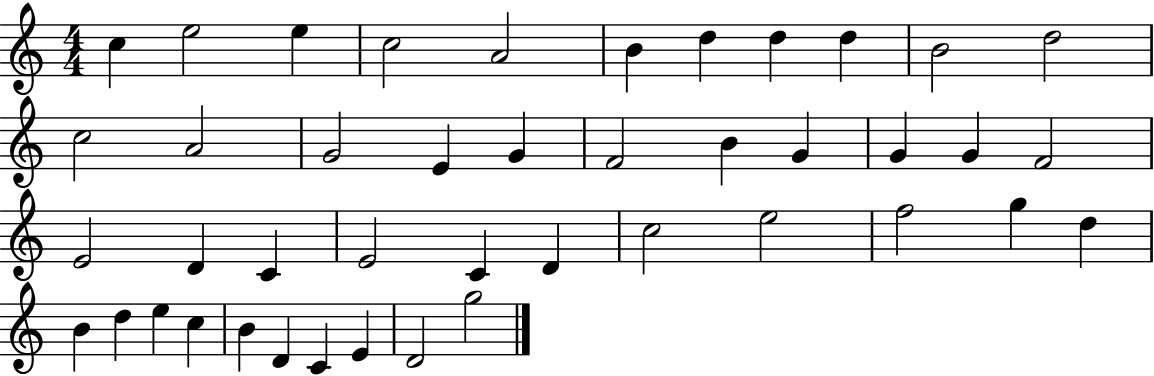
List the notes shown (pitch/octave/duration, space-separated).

C5/q E5/h E5/q C5/h A4/h B4/q D5/q D5/q D5/q B4/h D5/h C5/h A4/h G4/h E4/q G4/q F4/h B4/q G4/q G4/q G4/q F4/h E4/h D4/q C4/q E4/h C4/q D4/q C5/h E5/h F5/h G5/q D5/q B4/q D5/q E5/q C5/q B4/q D4/q C4/q E4/q D4/h G5/h